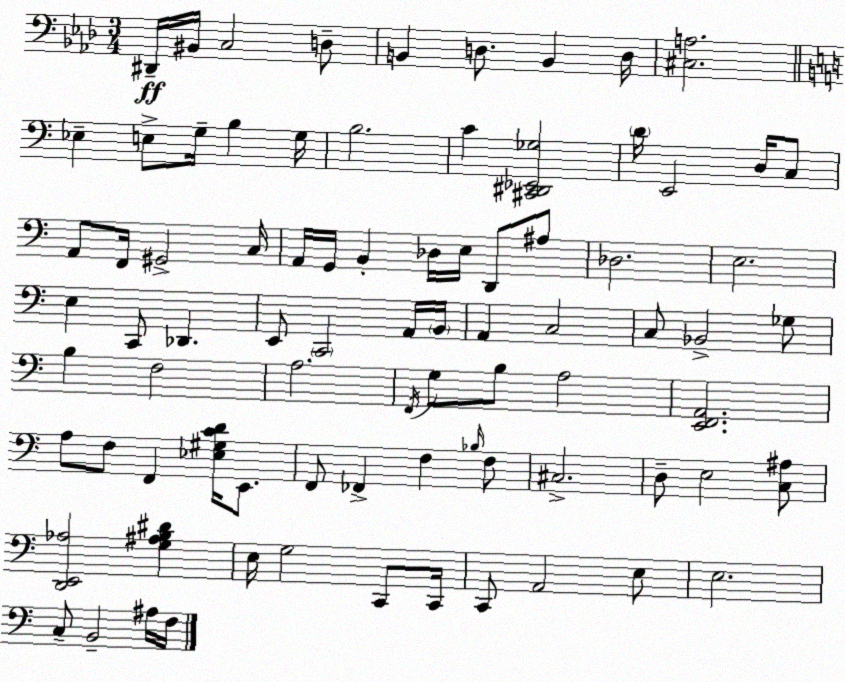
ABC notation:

X:1
T:
M:3/4
L:1/8
K:Ab clef=bass
!ff!!tenuto!^D,,/2 ^B,,/2 C,4 !tenuto!=D, | =B,,2 =D,3/2 =B,,2 =D,/2 | [^C,=A,]6 ||
K:Am clef=bass
!tenuto!_E,2 !accent!=E, !tenuto!G,/2 B,2 G,/2 | B,6 | C2 [^C,,^D,,_E,,_G,]4 | D/2 E,,4 D,/2 C, |
A,, F,,/2 !accent!^G,,4 C,/2 | A,,/2 G,,/2 .B,,2 _D,/2 E,/2 =D,, ^A, | _D,6 | E,6 |
E,2 C,, _D,,3 | E,, C,,4 A,,/2 B,,/2 | A,,2 C,4 | C, !accent!_B,,4 _G, |
B,2 F,4 | A,6 | {/F,,/2} G, B, A,4 | [E,,F,,A,,]6 |
A, F, F,,2 [_E,^G,CD]/2 =E,,3/2 | F,, !accent!_F,,2 =F,2 {_B,/2} =F, | !accent!^C,6 | !tenuto!D, E,4 [C,^A,] |
[D,,E,,_A,]4 [G,^A,B,^D]2 | E,/2 G,4 C,, C,,/2 | C,, A,,4 E, | E,6 |
!tenuto!C, !tenuto!B,,4 ^A,/2 F,/2 |]